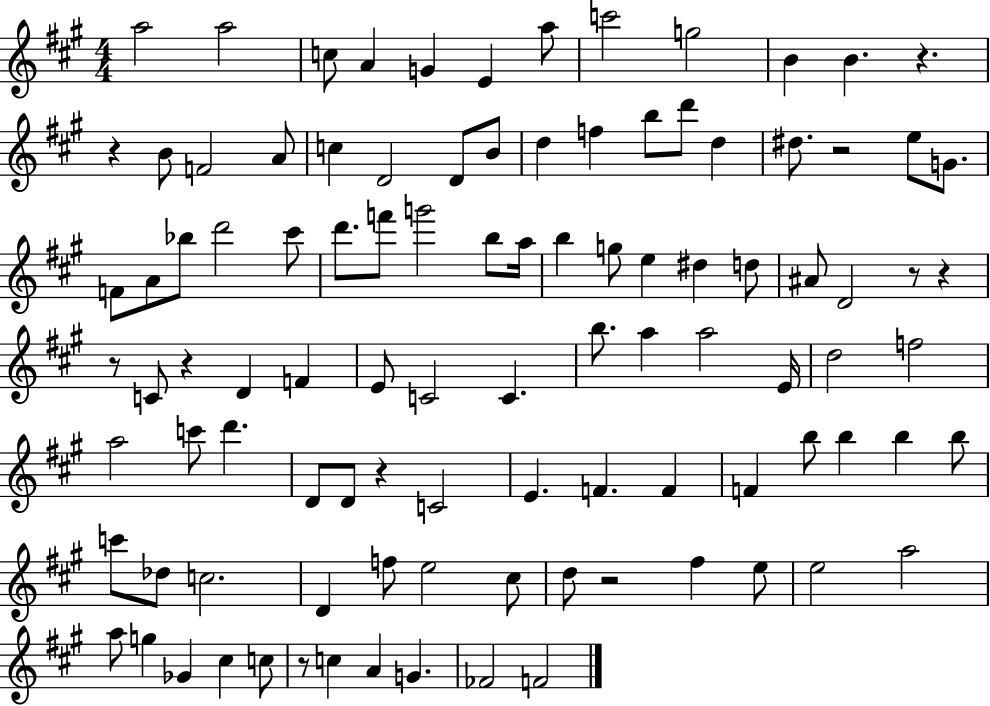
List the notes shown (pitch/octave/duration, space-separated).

A5/h A5/h C5/e A4/q G4/q E4/q A5/e C6/h G5/h B4/q B4/q. R/q. R/q B4/e F4/h A4/e C5/q D4/h D4/e B4/e D5/q F5/q B5/e D6/e D5/q D#5/e. R/h E5/e G4/e. F4/e A4/e Bb5/e D6/h C#6/e D6/e. F6/e G6/h B5/e A5/s B5/q G5/e E5/q D#5/q D5/e A#4/e D4/h R/e R/q R/e C4/e R/q D4/q F4/q E4/e C4/h C4/q. B5/e. A5/q A5/h E4/s D5/h F5/h A5/h C6/e D6/q. D4/e D4/e R/q C4/h E4/q. F4/q. F4/q F4/q B5/e B5/q B5/q B5/e C6/e Db5/e C5/h. D4/q F5/e E5/h C#5/e D5/e R/h F#5/q E5/e E5/h A5/h A5/e G5/q Gb4/q C#5/q C5/e R/e C5/q A4/q G4/q. Fb4/h F4/h